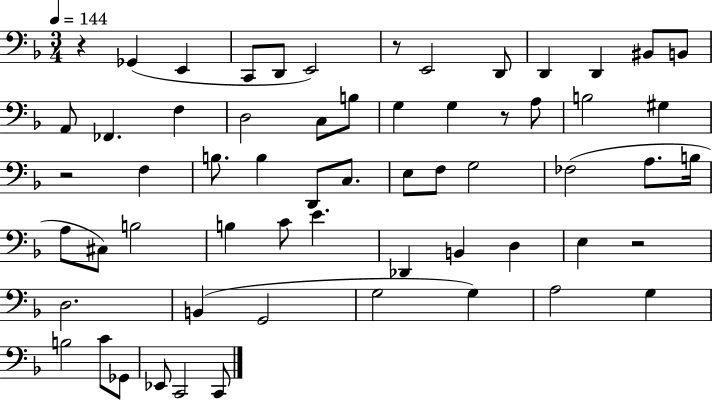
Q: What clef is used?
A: bass